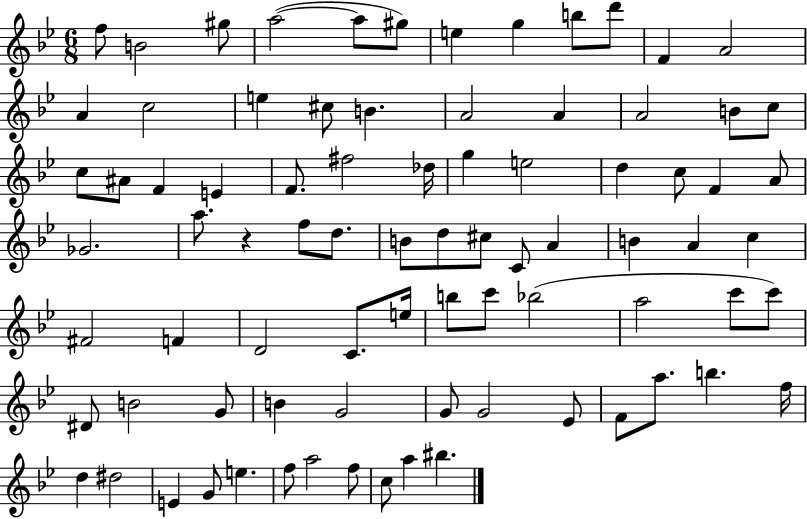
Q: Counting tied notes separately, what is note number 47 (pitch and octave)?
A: C5